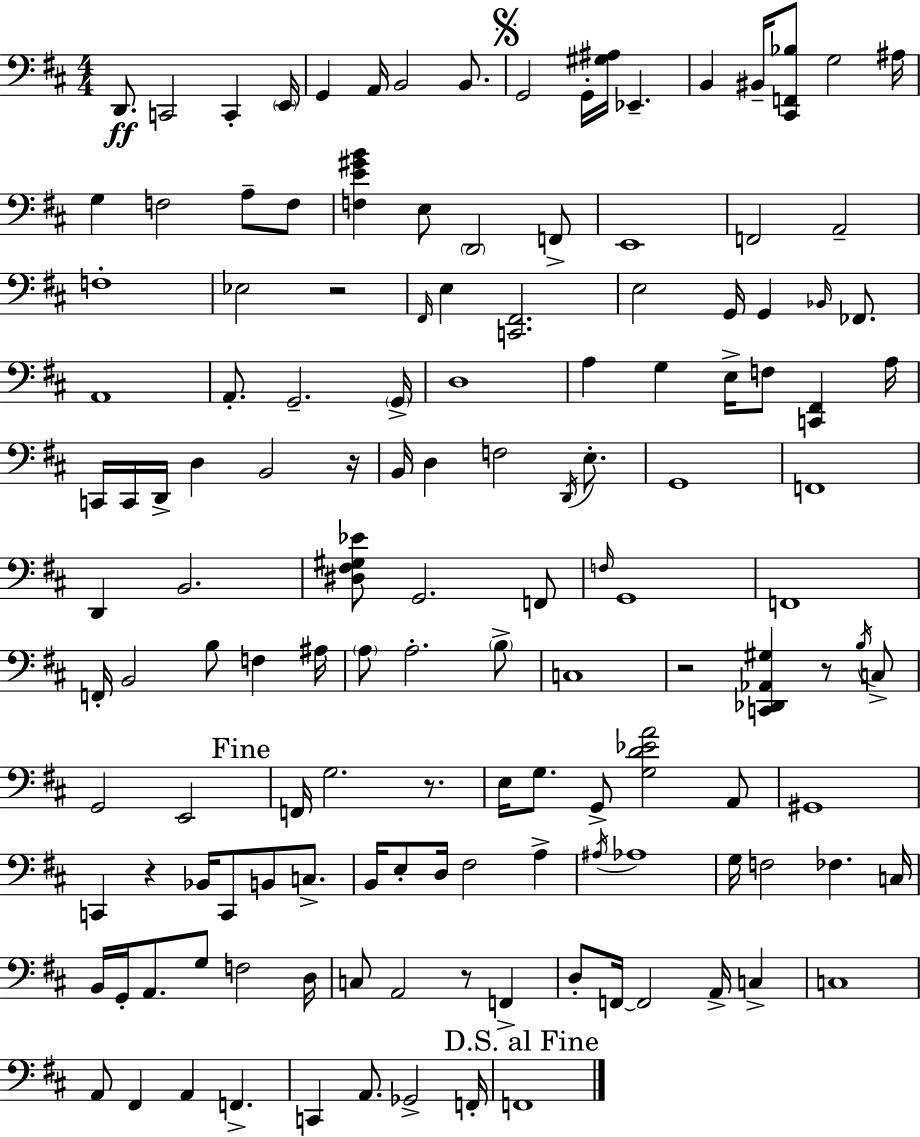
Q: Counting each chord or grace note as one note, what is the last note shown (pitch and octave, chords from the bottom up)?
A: F2